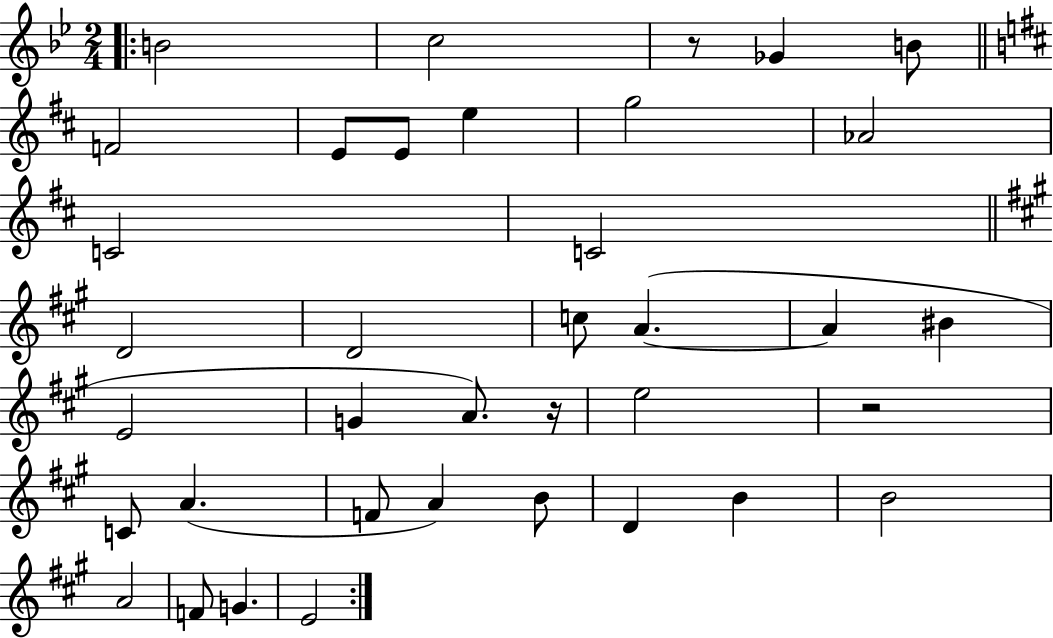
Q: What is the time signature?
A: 2/4